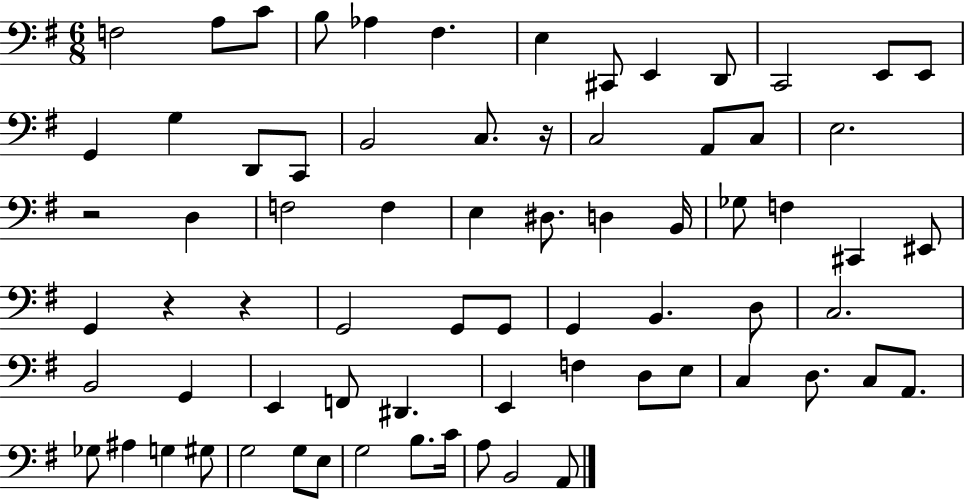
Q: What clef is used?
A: bass